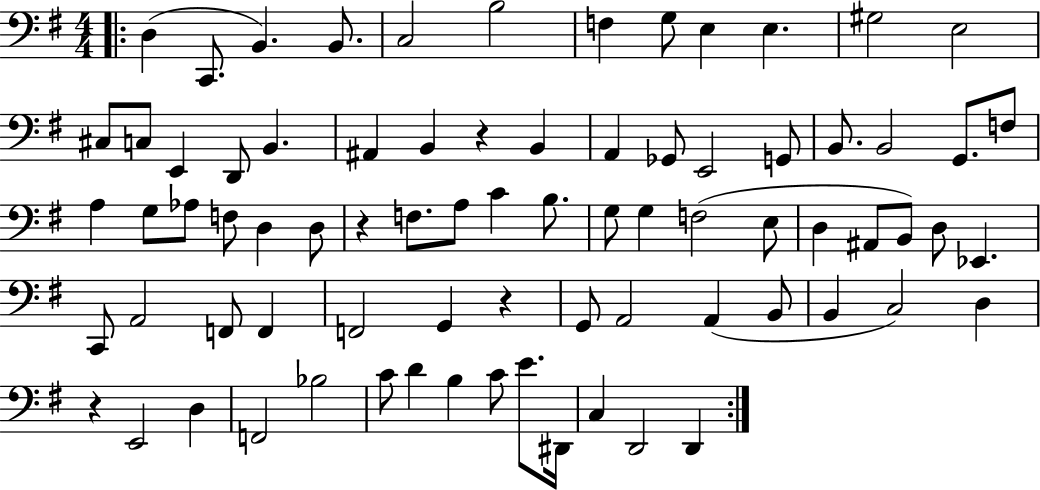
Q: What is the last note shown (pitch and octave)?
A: D2